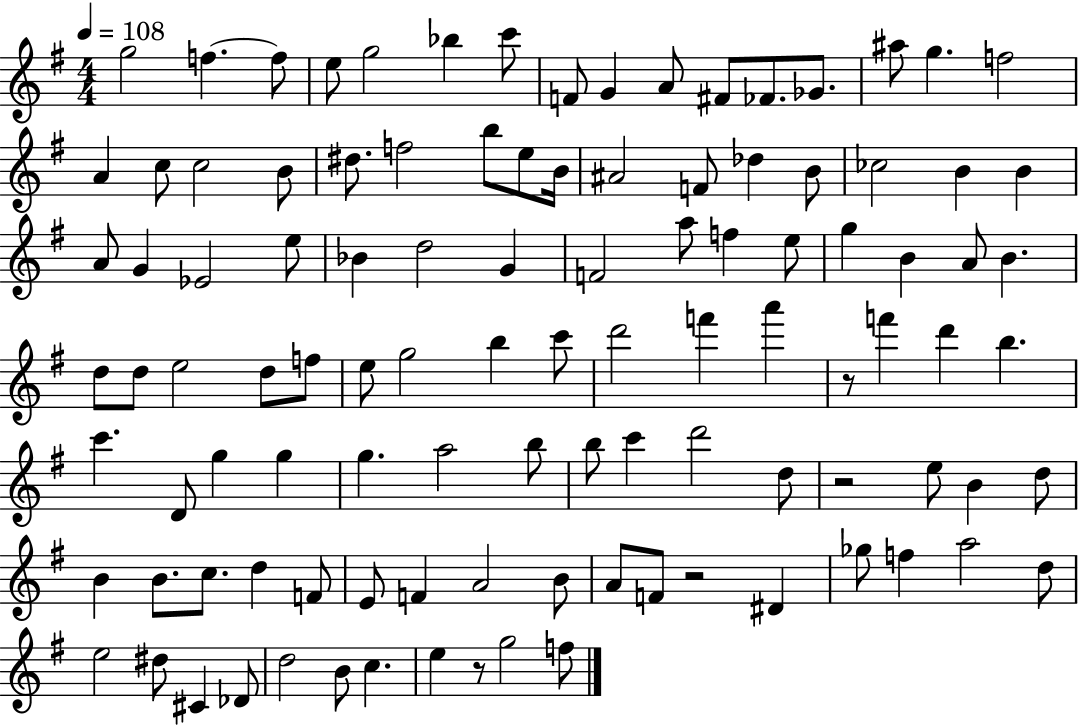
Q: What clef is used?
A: treble